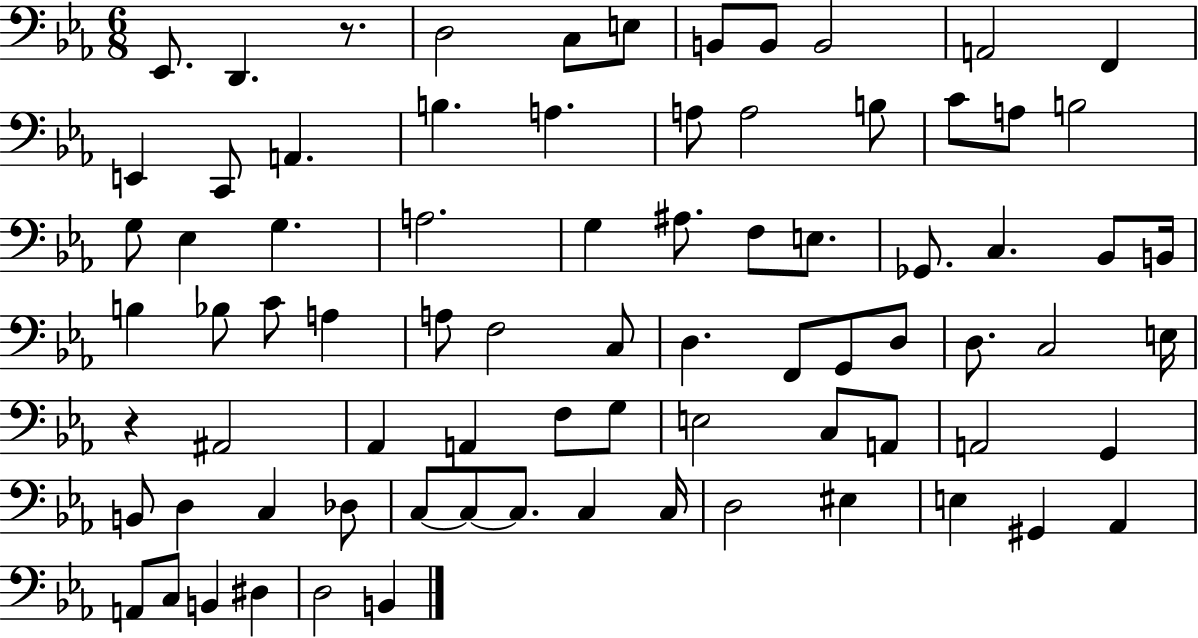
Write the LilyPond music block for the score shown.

{
  \clef bass
  \numericTimeSignature
  \time 6/8
  \key ees \major
  ees,8. d,4. r8. | d2 c8 e8 | b,8 b,8 b,2 | a,2 f,4 | \break e,4 c,8 a,4. | b4. a4. | a8 a2 b8 | c'8 a8 b2 | \break g8 ees4 g4. | a2. | g4 ais8. f8 e8. | ges,8. c4. bes,8 b,16 | \break b4 bes8 c'8 a4 | a8 f2 c8 | d4. f,8 g,8 d8 | d8. c2 e16 | \break r4 ais,2 | aes,4 a,4 f8 g8 | e2 c8 a,8 | a,2 g,4 | \break b,8 d4 c4 des8 | c8~ c8~ c8. c4 c16 | d2 eis4 | e4 gis,4 aes,4 | \break a,8 c8 b,4 dis4 | d2 b,4 | \bar "|."
}